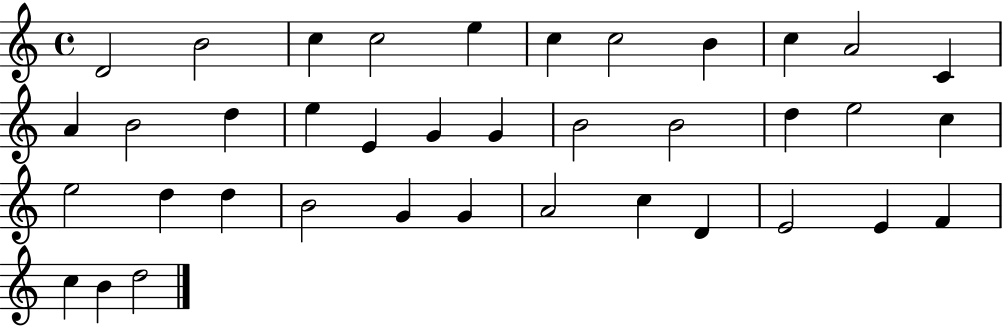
X:1
T:
M:C
L:1/8
K:C
D4 B4 | c2 c4 e2 | c2 c4 B2 | c2 A4 C2 |
A2 B4 d2 | e2 E2 G2 G2 | B4 B4 | d2 e4 c2 |
e4 d2 d2 | B4 G2 G2 | A4 c2 D2 | E4 E2 F2 |
c2 B2 d4 |]